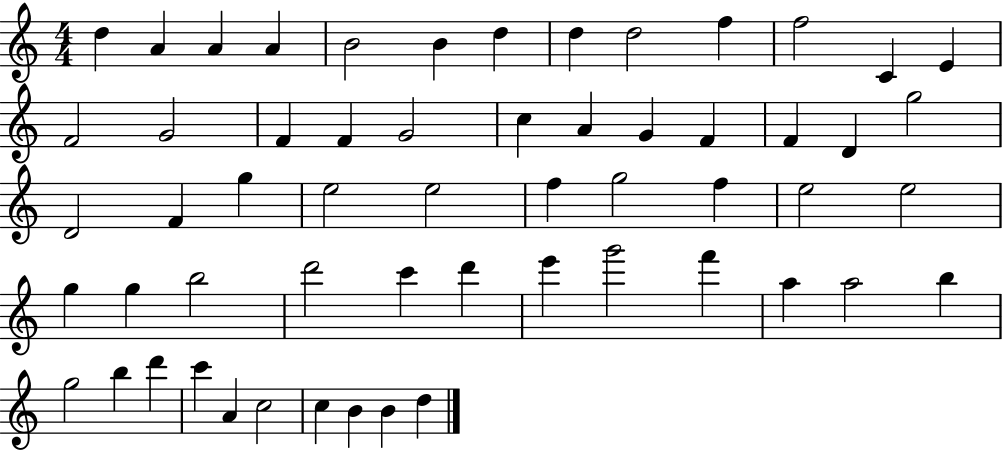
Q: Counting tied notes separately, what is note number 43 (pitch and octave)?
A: G6